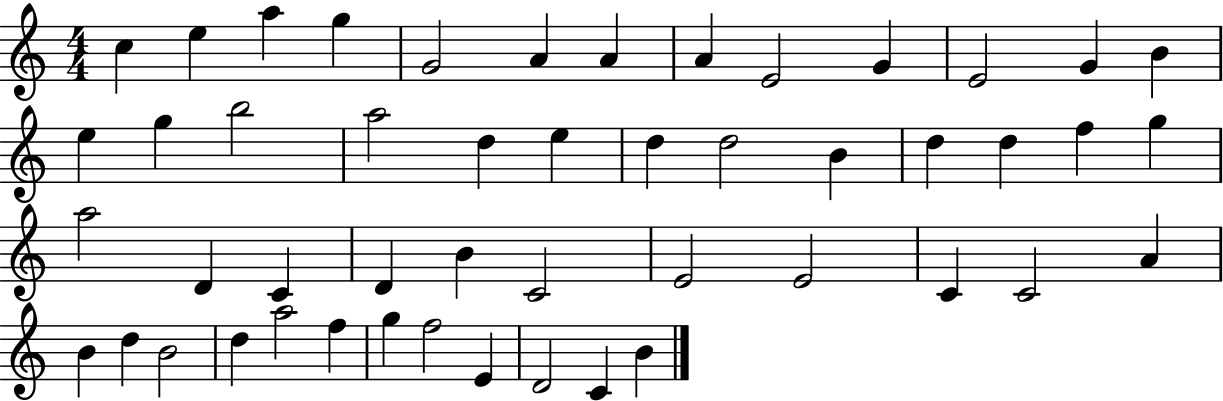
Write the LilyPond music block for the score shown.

{
  \clef treble
  \numericTimeSignature
  \time 4/4
  \key c \major
  c''4 e''4 a''4 g''4 | g'2 a'4 a'4 | a'4 e'2 g'4 | e'2 g'4 b'4 | \break e''4 g''4 b''2 | a''2 d''4 e''4 | d''4 d''2 b'4 | d''4 d''4 f''4 g''4 | \break a''2 d'4 c'4 | d'4 b'4 c'2 | e'2 e'2 | c'4 c'2 a'4 | \break b'4 d''4 b'2 | d''4 a''2 f''4 | g''4 f''2 e'4 | d'2 c'4 b'4 | \break \bar "|."
}